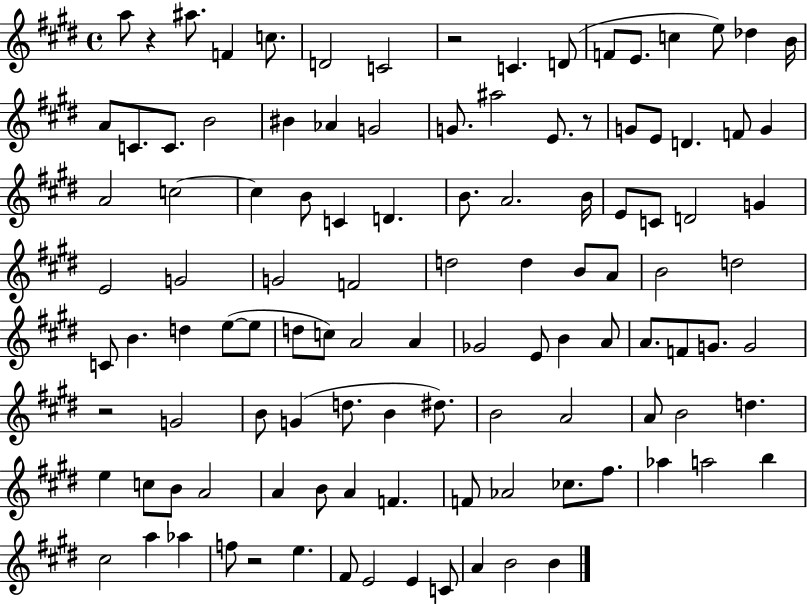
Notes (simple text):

A5/e R/q A#5/e. F4/q C5/e. D4/h C4/h R/h C4/q. D4/e F4/e E4/e. C5/q E5/e Db5/q B4/s A4/e C4/e. C4/e. B4/h B#4/q Ab4/q G4/h G4/e. A#5/h E4/e. R/e G4/e E4/e D4/q. F4/e G4/q A4/h C5/h C5/q B4/e C4/q D4/q. B4/e. A4/h. B4/s E4/e C4/e D4/h G4/q E4/h G4/h G4/h F4/h D5/h D5/q B4/e A4/e B4/h D5/h C4/e B4/q. D5/q E5/e E5/e D5/e C5/e A4/h A4/q Gb4/h E4/e B4/q A4/e A4/e. F4/e G4/e. G4/h R/h G4/h B4/e G4/q D5/e. B4/q D#5/e. B4/h A4/h A4/e B4/h D5/q. E5/q C5/e B4/e A4/h A4/q B4/e A4/q F4/q. F4/e Ab4/h Cb5/e. F#5/e. Ab5/q A5/h B5/q C#5/h A5/q Ab5/q F5/e R/h E5/q. F#4/e E4/h E4/q C4/e A4/q B4/h B4/q